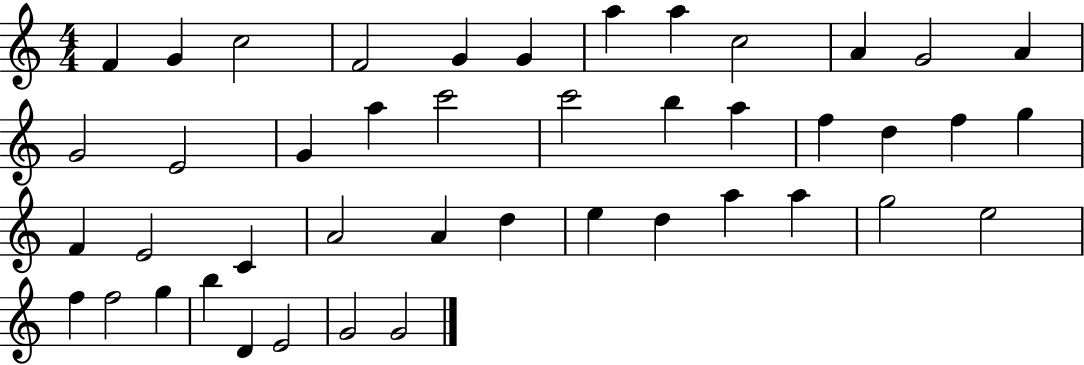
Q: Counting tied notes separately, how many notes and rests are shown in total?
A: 44